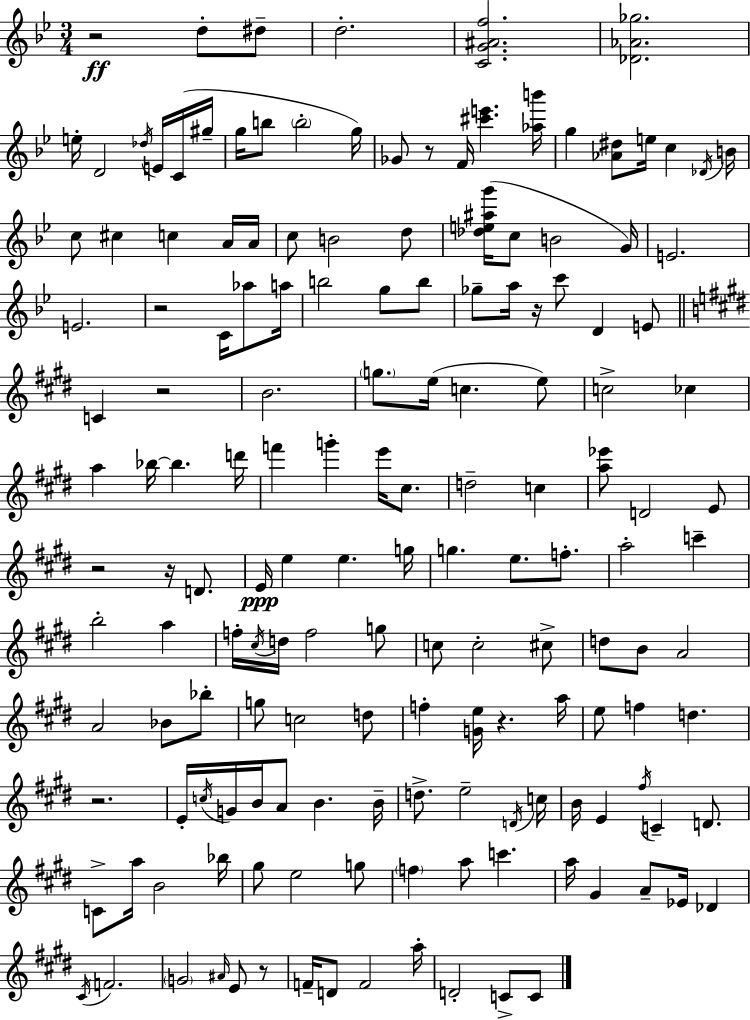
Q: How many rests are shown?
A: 10